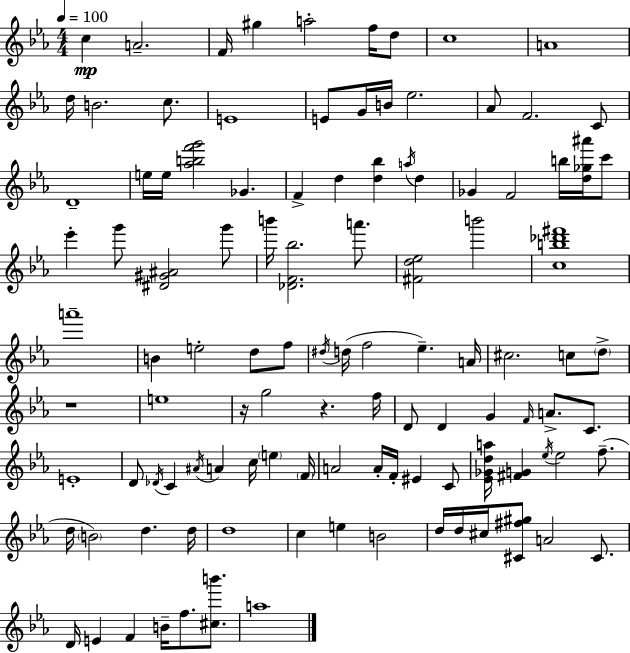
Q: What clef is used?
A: treble